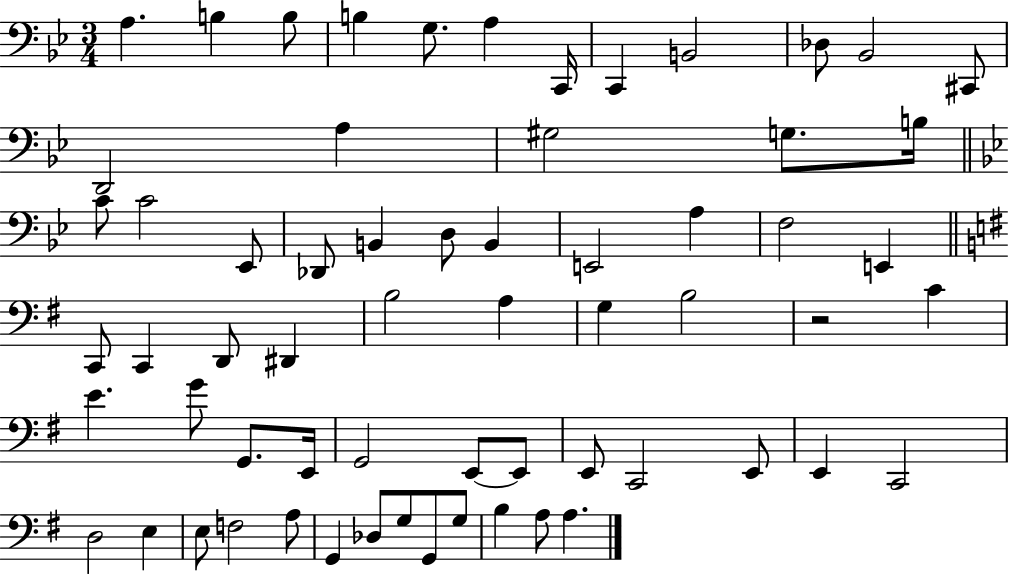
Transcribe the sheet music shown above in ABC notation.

X:1
T:
M:3/4
L:1/8
K:Bb clef=bass
A,3 =B,2 =B, | =B,2 G,3/2 A,2 C,,/2 | C,,2 =B,,4 | _D, B,,4 ^C,, |
D,,4 A,2 | ^G,4 =G,3/2 =B,/2 ||
K:Bb clef=bass
C C4 E,, | _D,, =B,,2 =D, =B,,2 | =E,,4 A,2 | F,4 =E,,2 ||
K:G clef=bass
C,, C,,2 D,, ^D,,2 | B,4 A,2 | G,2 B,4 | z4 C2 |
E3 G G,,3/2 E,,/2 | G,,4 E,,- E,, | E,, C,,4 E,, | E,,2 C,,4 |
D,4 E,2 | E, =F,4 A, | G,,2 _D, G, G,, G, | B,2 A, A,3 |]